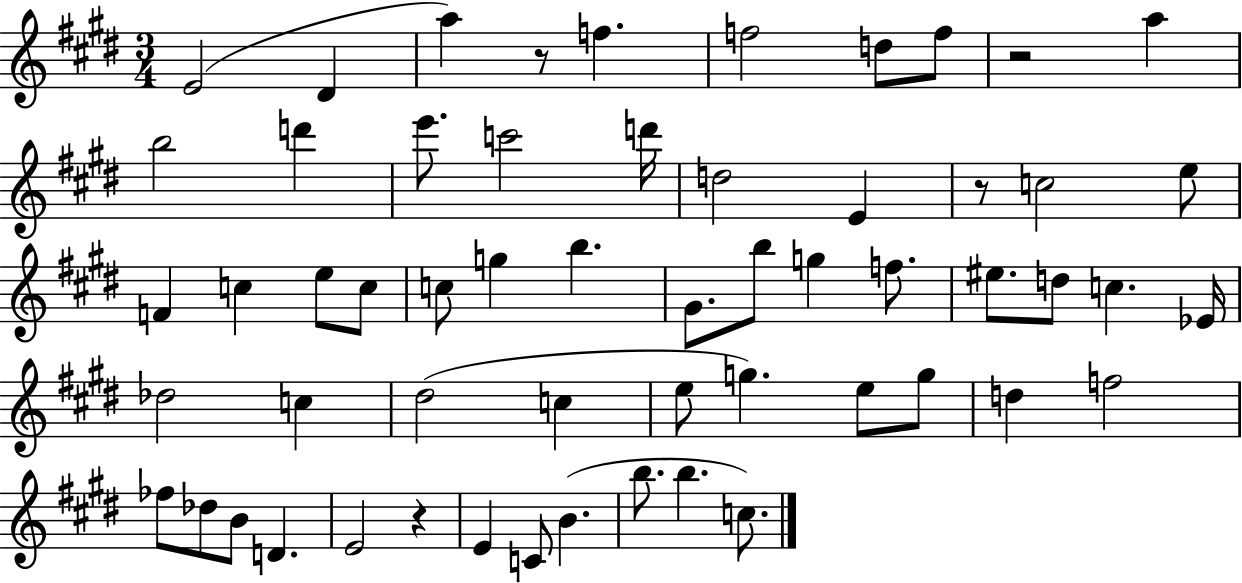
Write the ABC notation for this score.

X:1
T:
M:3/4
L:1/8
K:E
(E4 D2 | a2) z =f3 | =f4 =d =f | z4 a2 |
b4 =d'2 | e'3/2 =c'4 =d'/2 | =d4 E2 | z =c4 e |
=F2 =c2 e =c | =c =g2 b3 | G3/2 b =g2 =f3/2 | ^e3/2 =d =c3 _E/2 |
_d4 =c2 | (d4 =c2 | e =g3) e =g | =d2 =f4 |
_f _d B =D3 | E4 z2 | E2 =C (B3 | b3/2 b3 =c3/2) |]